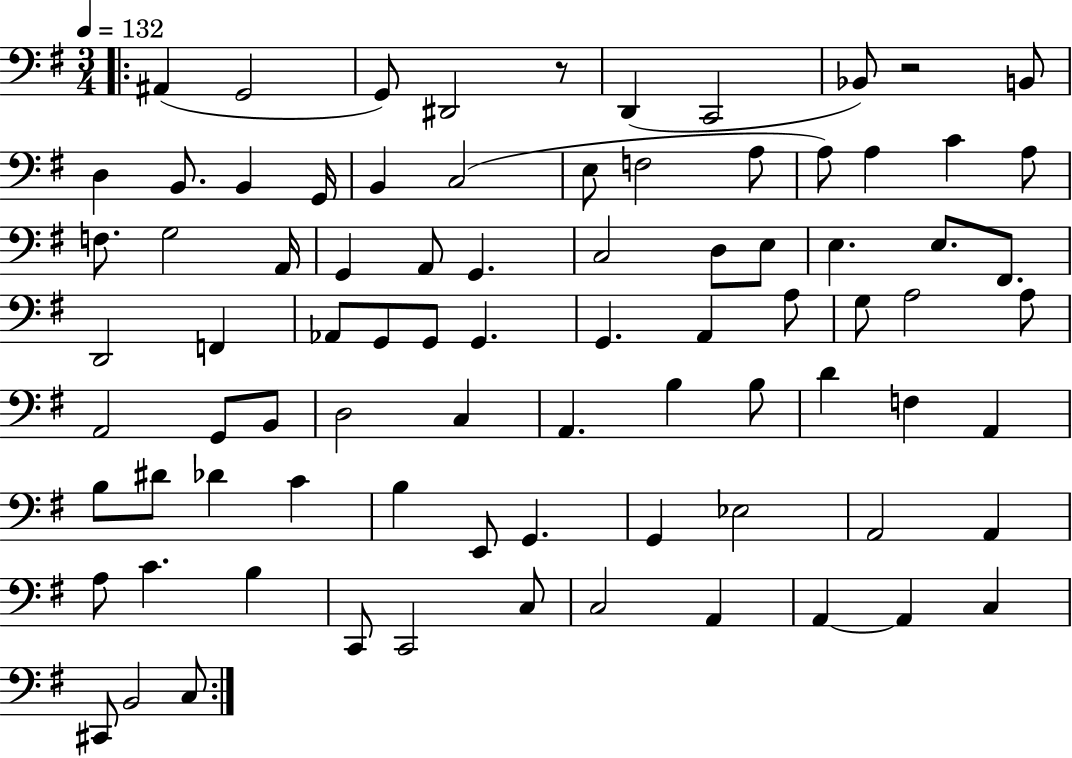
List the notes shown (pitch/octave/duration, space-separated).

A#2/q G2/h G2/e D#2/h R/e D2/q C2/h Bb2/e R/h B2/e D3/q B2/e. B2/q G2/s B2/q C3/h E3/e F3/h A3/e A3/e A3/q C4/q A3/e F3/e. G3/h A2/s G2/q A2/e G2/q. C3/h D3/e E3/e E3/q. E3/e. F#2/e. D2/h F2/q Ab2/e G2/e G2/e G2/q. G2/q. A2/q A3/e G3/e A3/h A3/e A2/h G2/e B2/e D3/h C3/q A2/q. B3/q B3/e D4/q F3/q A2/q B3/e D#4/e Db4/q C4/q B3/q E2/e G2/q. G2/q Eb3/h A2/h A2/q A3/e C4/q. B3/q C2/e C2/h C3/e C3/h A2/q A2/q A2/q C3/q C#2/e B2/h C3/e